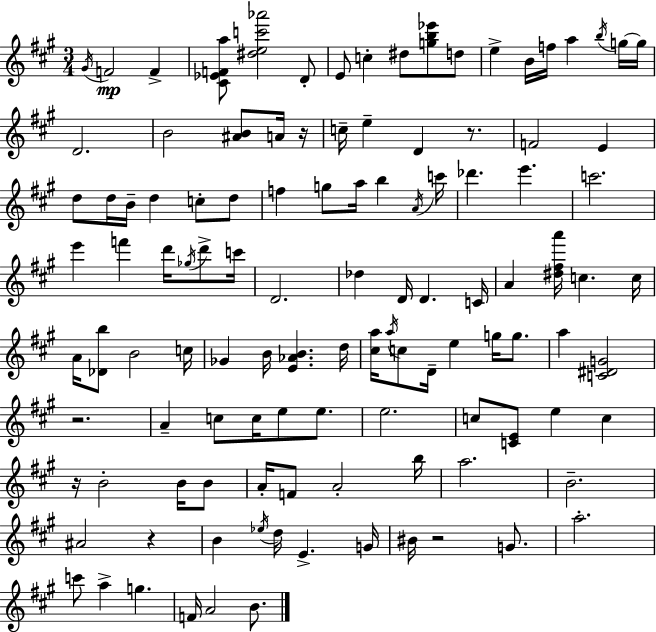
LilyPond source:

{
  \clef treble
  \numericTimeSignature
  \time 3/4
  \key a \major
  \acciaccatura { gis'16 }\mp f'2 f'4-> | <cis' ees' f' a''>8 <dis'' e'' c''' aes'''>2 d'8-. | e'8 c''4-. dis''8 <g'' b'' ees'''>8 d''8 | e''4-> b'16 f''16 a''4 \acciaccatura { b''16 } g''16~ g''16 | \break d'2. | b'2 <ais' b'>8 a'16 r16 | c''16-- e''4-- d'4 r8. | f'2 e'4 | \break d''8 d''16 b'16-- d''4 c''8-. d''8 | f''4 g''8 a''16 b''4 \acciaccatura { a'16 } c'''16 | des'''4. e'''4. | c'''2. | \break e'''4 f'''4 d'''16 \acciaccatura { ges''16 } d'''8-> c'''16 | d'2. | des''4 d'16 d'4. c'16 | a'4 <dis'' fis'' a'''>16 c''4. c''16 | \break a'16 <des' b''>8 b'2 c''16 | ges'4 b'16 <e' aes' b'>4. d''16 | <cis'' a''>16 \acciaccatura { a''16 } c''8 d'16-- e''4 g''16 g''8. | a''4 <c' dis' g'>2 | \break r2. | a'4-- c''8 c''16 e''8 e''8. | e''2. | c''8 <c' e'>8 e''4 c''4 | \break r16 b'2-. b'16 b'8 | a'16-. f'8 a'2-. b''16 | a''2. | b'2.-- | \break ais'2 r4 | b'4 \acciaccatura { ees''16 } d''16 e'4.-> g'16 | bis'16 r2 g'8. | a''2.-. | \break c'''8 a''4-> g''4. | f'16 a'2 b'8. | \bar "|."
}